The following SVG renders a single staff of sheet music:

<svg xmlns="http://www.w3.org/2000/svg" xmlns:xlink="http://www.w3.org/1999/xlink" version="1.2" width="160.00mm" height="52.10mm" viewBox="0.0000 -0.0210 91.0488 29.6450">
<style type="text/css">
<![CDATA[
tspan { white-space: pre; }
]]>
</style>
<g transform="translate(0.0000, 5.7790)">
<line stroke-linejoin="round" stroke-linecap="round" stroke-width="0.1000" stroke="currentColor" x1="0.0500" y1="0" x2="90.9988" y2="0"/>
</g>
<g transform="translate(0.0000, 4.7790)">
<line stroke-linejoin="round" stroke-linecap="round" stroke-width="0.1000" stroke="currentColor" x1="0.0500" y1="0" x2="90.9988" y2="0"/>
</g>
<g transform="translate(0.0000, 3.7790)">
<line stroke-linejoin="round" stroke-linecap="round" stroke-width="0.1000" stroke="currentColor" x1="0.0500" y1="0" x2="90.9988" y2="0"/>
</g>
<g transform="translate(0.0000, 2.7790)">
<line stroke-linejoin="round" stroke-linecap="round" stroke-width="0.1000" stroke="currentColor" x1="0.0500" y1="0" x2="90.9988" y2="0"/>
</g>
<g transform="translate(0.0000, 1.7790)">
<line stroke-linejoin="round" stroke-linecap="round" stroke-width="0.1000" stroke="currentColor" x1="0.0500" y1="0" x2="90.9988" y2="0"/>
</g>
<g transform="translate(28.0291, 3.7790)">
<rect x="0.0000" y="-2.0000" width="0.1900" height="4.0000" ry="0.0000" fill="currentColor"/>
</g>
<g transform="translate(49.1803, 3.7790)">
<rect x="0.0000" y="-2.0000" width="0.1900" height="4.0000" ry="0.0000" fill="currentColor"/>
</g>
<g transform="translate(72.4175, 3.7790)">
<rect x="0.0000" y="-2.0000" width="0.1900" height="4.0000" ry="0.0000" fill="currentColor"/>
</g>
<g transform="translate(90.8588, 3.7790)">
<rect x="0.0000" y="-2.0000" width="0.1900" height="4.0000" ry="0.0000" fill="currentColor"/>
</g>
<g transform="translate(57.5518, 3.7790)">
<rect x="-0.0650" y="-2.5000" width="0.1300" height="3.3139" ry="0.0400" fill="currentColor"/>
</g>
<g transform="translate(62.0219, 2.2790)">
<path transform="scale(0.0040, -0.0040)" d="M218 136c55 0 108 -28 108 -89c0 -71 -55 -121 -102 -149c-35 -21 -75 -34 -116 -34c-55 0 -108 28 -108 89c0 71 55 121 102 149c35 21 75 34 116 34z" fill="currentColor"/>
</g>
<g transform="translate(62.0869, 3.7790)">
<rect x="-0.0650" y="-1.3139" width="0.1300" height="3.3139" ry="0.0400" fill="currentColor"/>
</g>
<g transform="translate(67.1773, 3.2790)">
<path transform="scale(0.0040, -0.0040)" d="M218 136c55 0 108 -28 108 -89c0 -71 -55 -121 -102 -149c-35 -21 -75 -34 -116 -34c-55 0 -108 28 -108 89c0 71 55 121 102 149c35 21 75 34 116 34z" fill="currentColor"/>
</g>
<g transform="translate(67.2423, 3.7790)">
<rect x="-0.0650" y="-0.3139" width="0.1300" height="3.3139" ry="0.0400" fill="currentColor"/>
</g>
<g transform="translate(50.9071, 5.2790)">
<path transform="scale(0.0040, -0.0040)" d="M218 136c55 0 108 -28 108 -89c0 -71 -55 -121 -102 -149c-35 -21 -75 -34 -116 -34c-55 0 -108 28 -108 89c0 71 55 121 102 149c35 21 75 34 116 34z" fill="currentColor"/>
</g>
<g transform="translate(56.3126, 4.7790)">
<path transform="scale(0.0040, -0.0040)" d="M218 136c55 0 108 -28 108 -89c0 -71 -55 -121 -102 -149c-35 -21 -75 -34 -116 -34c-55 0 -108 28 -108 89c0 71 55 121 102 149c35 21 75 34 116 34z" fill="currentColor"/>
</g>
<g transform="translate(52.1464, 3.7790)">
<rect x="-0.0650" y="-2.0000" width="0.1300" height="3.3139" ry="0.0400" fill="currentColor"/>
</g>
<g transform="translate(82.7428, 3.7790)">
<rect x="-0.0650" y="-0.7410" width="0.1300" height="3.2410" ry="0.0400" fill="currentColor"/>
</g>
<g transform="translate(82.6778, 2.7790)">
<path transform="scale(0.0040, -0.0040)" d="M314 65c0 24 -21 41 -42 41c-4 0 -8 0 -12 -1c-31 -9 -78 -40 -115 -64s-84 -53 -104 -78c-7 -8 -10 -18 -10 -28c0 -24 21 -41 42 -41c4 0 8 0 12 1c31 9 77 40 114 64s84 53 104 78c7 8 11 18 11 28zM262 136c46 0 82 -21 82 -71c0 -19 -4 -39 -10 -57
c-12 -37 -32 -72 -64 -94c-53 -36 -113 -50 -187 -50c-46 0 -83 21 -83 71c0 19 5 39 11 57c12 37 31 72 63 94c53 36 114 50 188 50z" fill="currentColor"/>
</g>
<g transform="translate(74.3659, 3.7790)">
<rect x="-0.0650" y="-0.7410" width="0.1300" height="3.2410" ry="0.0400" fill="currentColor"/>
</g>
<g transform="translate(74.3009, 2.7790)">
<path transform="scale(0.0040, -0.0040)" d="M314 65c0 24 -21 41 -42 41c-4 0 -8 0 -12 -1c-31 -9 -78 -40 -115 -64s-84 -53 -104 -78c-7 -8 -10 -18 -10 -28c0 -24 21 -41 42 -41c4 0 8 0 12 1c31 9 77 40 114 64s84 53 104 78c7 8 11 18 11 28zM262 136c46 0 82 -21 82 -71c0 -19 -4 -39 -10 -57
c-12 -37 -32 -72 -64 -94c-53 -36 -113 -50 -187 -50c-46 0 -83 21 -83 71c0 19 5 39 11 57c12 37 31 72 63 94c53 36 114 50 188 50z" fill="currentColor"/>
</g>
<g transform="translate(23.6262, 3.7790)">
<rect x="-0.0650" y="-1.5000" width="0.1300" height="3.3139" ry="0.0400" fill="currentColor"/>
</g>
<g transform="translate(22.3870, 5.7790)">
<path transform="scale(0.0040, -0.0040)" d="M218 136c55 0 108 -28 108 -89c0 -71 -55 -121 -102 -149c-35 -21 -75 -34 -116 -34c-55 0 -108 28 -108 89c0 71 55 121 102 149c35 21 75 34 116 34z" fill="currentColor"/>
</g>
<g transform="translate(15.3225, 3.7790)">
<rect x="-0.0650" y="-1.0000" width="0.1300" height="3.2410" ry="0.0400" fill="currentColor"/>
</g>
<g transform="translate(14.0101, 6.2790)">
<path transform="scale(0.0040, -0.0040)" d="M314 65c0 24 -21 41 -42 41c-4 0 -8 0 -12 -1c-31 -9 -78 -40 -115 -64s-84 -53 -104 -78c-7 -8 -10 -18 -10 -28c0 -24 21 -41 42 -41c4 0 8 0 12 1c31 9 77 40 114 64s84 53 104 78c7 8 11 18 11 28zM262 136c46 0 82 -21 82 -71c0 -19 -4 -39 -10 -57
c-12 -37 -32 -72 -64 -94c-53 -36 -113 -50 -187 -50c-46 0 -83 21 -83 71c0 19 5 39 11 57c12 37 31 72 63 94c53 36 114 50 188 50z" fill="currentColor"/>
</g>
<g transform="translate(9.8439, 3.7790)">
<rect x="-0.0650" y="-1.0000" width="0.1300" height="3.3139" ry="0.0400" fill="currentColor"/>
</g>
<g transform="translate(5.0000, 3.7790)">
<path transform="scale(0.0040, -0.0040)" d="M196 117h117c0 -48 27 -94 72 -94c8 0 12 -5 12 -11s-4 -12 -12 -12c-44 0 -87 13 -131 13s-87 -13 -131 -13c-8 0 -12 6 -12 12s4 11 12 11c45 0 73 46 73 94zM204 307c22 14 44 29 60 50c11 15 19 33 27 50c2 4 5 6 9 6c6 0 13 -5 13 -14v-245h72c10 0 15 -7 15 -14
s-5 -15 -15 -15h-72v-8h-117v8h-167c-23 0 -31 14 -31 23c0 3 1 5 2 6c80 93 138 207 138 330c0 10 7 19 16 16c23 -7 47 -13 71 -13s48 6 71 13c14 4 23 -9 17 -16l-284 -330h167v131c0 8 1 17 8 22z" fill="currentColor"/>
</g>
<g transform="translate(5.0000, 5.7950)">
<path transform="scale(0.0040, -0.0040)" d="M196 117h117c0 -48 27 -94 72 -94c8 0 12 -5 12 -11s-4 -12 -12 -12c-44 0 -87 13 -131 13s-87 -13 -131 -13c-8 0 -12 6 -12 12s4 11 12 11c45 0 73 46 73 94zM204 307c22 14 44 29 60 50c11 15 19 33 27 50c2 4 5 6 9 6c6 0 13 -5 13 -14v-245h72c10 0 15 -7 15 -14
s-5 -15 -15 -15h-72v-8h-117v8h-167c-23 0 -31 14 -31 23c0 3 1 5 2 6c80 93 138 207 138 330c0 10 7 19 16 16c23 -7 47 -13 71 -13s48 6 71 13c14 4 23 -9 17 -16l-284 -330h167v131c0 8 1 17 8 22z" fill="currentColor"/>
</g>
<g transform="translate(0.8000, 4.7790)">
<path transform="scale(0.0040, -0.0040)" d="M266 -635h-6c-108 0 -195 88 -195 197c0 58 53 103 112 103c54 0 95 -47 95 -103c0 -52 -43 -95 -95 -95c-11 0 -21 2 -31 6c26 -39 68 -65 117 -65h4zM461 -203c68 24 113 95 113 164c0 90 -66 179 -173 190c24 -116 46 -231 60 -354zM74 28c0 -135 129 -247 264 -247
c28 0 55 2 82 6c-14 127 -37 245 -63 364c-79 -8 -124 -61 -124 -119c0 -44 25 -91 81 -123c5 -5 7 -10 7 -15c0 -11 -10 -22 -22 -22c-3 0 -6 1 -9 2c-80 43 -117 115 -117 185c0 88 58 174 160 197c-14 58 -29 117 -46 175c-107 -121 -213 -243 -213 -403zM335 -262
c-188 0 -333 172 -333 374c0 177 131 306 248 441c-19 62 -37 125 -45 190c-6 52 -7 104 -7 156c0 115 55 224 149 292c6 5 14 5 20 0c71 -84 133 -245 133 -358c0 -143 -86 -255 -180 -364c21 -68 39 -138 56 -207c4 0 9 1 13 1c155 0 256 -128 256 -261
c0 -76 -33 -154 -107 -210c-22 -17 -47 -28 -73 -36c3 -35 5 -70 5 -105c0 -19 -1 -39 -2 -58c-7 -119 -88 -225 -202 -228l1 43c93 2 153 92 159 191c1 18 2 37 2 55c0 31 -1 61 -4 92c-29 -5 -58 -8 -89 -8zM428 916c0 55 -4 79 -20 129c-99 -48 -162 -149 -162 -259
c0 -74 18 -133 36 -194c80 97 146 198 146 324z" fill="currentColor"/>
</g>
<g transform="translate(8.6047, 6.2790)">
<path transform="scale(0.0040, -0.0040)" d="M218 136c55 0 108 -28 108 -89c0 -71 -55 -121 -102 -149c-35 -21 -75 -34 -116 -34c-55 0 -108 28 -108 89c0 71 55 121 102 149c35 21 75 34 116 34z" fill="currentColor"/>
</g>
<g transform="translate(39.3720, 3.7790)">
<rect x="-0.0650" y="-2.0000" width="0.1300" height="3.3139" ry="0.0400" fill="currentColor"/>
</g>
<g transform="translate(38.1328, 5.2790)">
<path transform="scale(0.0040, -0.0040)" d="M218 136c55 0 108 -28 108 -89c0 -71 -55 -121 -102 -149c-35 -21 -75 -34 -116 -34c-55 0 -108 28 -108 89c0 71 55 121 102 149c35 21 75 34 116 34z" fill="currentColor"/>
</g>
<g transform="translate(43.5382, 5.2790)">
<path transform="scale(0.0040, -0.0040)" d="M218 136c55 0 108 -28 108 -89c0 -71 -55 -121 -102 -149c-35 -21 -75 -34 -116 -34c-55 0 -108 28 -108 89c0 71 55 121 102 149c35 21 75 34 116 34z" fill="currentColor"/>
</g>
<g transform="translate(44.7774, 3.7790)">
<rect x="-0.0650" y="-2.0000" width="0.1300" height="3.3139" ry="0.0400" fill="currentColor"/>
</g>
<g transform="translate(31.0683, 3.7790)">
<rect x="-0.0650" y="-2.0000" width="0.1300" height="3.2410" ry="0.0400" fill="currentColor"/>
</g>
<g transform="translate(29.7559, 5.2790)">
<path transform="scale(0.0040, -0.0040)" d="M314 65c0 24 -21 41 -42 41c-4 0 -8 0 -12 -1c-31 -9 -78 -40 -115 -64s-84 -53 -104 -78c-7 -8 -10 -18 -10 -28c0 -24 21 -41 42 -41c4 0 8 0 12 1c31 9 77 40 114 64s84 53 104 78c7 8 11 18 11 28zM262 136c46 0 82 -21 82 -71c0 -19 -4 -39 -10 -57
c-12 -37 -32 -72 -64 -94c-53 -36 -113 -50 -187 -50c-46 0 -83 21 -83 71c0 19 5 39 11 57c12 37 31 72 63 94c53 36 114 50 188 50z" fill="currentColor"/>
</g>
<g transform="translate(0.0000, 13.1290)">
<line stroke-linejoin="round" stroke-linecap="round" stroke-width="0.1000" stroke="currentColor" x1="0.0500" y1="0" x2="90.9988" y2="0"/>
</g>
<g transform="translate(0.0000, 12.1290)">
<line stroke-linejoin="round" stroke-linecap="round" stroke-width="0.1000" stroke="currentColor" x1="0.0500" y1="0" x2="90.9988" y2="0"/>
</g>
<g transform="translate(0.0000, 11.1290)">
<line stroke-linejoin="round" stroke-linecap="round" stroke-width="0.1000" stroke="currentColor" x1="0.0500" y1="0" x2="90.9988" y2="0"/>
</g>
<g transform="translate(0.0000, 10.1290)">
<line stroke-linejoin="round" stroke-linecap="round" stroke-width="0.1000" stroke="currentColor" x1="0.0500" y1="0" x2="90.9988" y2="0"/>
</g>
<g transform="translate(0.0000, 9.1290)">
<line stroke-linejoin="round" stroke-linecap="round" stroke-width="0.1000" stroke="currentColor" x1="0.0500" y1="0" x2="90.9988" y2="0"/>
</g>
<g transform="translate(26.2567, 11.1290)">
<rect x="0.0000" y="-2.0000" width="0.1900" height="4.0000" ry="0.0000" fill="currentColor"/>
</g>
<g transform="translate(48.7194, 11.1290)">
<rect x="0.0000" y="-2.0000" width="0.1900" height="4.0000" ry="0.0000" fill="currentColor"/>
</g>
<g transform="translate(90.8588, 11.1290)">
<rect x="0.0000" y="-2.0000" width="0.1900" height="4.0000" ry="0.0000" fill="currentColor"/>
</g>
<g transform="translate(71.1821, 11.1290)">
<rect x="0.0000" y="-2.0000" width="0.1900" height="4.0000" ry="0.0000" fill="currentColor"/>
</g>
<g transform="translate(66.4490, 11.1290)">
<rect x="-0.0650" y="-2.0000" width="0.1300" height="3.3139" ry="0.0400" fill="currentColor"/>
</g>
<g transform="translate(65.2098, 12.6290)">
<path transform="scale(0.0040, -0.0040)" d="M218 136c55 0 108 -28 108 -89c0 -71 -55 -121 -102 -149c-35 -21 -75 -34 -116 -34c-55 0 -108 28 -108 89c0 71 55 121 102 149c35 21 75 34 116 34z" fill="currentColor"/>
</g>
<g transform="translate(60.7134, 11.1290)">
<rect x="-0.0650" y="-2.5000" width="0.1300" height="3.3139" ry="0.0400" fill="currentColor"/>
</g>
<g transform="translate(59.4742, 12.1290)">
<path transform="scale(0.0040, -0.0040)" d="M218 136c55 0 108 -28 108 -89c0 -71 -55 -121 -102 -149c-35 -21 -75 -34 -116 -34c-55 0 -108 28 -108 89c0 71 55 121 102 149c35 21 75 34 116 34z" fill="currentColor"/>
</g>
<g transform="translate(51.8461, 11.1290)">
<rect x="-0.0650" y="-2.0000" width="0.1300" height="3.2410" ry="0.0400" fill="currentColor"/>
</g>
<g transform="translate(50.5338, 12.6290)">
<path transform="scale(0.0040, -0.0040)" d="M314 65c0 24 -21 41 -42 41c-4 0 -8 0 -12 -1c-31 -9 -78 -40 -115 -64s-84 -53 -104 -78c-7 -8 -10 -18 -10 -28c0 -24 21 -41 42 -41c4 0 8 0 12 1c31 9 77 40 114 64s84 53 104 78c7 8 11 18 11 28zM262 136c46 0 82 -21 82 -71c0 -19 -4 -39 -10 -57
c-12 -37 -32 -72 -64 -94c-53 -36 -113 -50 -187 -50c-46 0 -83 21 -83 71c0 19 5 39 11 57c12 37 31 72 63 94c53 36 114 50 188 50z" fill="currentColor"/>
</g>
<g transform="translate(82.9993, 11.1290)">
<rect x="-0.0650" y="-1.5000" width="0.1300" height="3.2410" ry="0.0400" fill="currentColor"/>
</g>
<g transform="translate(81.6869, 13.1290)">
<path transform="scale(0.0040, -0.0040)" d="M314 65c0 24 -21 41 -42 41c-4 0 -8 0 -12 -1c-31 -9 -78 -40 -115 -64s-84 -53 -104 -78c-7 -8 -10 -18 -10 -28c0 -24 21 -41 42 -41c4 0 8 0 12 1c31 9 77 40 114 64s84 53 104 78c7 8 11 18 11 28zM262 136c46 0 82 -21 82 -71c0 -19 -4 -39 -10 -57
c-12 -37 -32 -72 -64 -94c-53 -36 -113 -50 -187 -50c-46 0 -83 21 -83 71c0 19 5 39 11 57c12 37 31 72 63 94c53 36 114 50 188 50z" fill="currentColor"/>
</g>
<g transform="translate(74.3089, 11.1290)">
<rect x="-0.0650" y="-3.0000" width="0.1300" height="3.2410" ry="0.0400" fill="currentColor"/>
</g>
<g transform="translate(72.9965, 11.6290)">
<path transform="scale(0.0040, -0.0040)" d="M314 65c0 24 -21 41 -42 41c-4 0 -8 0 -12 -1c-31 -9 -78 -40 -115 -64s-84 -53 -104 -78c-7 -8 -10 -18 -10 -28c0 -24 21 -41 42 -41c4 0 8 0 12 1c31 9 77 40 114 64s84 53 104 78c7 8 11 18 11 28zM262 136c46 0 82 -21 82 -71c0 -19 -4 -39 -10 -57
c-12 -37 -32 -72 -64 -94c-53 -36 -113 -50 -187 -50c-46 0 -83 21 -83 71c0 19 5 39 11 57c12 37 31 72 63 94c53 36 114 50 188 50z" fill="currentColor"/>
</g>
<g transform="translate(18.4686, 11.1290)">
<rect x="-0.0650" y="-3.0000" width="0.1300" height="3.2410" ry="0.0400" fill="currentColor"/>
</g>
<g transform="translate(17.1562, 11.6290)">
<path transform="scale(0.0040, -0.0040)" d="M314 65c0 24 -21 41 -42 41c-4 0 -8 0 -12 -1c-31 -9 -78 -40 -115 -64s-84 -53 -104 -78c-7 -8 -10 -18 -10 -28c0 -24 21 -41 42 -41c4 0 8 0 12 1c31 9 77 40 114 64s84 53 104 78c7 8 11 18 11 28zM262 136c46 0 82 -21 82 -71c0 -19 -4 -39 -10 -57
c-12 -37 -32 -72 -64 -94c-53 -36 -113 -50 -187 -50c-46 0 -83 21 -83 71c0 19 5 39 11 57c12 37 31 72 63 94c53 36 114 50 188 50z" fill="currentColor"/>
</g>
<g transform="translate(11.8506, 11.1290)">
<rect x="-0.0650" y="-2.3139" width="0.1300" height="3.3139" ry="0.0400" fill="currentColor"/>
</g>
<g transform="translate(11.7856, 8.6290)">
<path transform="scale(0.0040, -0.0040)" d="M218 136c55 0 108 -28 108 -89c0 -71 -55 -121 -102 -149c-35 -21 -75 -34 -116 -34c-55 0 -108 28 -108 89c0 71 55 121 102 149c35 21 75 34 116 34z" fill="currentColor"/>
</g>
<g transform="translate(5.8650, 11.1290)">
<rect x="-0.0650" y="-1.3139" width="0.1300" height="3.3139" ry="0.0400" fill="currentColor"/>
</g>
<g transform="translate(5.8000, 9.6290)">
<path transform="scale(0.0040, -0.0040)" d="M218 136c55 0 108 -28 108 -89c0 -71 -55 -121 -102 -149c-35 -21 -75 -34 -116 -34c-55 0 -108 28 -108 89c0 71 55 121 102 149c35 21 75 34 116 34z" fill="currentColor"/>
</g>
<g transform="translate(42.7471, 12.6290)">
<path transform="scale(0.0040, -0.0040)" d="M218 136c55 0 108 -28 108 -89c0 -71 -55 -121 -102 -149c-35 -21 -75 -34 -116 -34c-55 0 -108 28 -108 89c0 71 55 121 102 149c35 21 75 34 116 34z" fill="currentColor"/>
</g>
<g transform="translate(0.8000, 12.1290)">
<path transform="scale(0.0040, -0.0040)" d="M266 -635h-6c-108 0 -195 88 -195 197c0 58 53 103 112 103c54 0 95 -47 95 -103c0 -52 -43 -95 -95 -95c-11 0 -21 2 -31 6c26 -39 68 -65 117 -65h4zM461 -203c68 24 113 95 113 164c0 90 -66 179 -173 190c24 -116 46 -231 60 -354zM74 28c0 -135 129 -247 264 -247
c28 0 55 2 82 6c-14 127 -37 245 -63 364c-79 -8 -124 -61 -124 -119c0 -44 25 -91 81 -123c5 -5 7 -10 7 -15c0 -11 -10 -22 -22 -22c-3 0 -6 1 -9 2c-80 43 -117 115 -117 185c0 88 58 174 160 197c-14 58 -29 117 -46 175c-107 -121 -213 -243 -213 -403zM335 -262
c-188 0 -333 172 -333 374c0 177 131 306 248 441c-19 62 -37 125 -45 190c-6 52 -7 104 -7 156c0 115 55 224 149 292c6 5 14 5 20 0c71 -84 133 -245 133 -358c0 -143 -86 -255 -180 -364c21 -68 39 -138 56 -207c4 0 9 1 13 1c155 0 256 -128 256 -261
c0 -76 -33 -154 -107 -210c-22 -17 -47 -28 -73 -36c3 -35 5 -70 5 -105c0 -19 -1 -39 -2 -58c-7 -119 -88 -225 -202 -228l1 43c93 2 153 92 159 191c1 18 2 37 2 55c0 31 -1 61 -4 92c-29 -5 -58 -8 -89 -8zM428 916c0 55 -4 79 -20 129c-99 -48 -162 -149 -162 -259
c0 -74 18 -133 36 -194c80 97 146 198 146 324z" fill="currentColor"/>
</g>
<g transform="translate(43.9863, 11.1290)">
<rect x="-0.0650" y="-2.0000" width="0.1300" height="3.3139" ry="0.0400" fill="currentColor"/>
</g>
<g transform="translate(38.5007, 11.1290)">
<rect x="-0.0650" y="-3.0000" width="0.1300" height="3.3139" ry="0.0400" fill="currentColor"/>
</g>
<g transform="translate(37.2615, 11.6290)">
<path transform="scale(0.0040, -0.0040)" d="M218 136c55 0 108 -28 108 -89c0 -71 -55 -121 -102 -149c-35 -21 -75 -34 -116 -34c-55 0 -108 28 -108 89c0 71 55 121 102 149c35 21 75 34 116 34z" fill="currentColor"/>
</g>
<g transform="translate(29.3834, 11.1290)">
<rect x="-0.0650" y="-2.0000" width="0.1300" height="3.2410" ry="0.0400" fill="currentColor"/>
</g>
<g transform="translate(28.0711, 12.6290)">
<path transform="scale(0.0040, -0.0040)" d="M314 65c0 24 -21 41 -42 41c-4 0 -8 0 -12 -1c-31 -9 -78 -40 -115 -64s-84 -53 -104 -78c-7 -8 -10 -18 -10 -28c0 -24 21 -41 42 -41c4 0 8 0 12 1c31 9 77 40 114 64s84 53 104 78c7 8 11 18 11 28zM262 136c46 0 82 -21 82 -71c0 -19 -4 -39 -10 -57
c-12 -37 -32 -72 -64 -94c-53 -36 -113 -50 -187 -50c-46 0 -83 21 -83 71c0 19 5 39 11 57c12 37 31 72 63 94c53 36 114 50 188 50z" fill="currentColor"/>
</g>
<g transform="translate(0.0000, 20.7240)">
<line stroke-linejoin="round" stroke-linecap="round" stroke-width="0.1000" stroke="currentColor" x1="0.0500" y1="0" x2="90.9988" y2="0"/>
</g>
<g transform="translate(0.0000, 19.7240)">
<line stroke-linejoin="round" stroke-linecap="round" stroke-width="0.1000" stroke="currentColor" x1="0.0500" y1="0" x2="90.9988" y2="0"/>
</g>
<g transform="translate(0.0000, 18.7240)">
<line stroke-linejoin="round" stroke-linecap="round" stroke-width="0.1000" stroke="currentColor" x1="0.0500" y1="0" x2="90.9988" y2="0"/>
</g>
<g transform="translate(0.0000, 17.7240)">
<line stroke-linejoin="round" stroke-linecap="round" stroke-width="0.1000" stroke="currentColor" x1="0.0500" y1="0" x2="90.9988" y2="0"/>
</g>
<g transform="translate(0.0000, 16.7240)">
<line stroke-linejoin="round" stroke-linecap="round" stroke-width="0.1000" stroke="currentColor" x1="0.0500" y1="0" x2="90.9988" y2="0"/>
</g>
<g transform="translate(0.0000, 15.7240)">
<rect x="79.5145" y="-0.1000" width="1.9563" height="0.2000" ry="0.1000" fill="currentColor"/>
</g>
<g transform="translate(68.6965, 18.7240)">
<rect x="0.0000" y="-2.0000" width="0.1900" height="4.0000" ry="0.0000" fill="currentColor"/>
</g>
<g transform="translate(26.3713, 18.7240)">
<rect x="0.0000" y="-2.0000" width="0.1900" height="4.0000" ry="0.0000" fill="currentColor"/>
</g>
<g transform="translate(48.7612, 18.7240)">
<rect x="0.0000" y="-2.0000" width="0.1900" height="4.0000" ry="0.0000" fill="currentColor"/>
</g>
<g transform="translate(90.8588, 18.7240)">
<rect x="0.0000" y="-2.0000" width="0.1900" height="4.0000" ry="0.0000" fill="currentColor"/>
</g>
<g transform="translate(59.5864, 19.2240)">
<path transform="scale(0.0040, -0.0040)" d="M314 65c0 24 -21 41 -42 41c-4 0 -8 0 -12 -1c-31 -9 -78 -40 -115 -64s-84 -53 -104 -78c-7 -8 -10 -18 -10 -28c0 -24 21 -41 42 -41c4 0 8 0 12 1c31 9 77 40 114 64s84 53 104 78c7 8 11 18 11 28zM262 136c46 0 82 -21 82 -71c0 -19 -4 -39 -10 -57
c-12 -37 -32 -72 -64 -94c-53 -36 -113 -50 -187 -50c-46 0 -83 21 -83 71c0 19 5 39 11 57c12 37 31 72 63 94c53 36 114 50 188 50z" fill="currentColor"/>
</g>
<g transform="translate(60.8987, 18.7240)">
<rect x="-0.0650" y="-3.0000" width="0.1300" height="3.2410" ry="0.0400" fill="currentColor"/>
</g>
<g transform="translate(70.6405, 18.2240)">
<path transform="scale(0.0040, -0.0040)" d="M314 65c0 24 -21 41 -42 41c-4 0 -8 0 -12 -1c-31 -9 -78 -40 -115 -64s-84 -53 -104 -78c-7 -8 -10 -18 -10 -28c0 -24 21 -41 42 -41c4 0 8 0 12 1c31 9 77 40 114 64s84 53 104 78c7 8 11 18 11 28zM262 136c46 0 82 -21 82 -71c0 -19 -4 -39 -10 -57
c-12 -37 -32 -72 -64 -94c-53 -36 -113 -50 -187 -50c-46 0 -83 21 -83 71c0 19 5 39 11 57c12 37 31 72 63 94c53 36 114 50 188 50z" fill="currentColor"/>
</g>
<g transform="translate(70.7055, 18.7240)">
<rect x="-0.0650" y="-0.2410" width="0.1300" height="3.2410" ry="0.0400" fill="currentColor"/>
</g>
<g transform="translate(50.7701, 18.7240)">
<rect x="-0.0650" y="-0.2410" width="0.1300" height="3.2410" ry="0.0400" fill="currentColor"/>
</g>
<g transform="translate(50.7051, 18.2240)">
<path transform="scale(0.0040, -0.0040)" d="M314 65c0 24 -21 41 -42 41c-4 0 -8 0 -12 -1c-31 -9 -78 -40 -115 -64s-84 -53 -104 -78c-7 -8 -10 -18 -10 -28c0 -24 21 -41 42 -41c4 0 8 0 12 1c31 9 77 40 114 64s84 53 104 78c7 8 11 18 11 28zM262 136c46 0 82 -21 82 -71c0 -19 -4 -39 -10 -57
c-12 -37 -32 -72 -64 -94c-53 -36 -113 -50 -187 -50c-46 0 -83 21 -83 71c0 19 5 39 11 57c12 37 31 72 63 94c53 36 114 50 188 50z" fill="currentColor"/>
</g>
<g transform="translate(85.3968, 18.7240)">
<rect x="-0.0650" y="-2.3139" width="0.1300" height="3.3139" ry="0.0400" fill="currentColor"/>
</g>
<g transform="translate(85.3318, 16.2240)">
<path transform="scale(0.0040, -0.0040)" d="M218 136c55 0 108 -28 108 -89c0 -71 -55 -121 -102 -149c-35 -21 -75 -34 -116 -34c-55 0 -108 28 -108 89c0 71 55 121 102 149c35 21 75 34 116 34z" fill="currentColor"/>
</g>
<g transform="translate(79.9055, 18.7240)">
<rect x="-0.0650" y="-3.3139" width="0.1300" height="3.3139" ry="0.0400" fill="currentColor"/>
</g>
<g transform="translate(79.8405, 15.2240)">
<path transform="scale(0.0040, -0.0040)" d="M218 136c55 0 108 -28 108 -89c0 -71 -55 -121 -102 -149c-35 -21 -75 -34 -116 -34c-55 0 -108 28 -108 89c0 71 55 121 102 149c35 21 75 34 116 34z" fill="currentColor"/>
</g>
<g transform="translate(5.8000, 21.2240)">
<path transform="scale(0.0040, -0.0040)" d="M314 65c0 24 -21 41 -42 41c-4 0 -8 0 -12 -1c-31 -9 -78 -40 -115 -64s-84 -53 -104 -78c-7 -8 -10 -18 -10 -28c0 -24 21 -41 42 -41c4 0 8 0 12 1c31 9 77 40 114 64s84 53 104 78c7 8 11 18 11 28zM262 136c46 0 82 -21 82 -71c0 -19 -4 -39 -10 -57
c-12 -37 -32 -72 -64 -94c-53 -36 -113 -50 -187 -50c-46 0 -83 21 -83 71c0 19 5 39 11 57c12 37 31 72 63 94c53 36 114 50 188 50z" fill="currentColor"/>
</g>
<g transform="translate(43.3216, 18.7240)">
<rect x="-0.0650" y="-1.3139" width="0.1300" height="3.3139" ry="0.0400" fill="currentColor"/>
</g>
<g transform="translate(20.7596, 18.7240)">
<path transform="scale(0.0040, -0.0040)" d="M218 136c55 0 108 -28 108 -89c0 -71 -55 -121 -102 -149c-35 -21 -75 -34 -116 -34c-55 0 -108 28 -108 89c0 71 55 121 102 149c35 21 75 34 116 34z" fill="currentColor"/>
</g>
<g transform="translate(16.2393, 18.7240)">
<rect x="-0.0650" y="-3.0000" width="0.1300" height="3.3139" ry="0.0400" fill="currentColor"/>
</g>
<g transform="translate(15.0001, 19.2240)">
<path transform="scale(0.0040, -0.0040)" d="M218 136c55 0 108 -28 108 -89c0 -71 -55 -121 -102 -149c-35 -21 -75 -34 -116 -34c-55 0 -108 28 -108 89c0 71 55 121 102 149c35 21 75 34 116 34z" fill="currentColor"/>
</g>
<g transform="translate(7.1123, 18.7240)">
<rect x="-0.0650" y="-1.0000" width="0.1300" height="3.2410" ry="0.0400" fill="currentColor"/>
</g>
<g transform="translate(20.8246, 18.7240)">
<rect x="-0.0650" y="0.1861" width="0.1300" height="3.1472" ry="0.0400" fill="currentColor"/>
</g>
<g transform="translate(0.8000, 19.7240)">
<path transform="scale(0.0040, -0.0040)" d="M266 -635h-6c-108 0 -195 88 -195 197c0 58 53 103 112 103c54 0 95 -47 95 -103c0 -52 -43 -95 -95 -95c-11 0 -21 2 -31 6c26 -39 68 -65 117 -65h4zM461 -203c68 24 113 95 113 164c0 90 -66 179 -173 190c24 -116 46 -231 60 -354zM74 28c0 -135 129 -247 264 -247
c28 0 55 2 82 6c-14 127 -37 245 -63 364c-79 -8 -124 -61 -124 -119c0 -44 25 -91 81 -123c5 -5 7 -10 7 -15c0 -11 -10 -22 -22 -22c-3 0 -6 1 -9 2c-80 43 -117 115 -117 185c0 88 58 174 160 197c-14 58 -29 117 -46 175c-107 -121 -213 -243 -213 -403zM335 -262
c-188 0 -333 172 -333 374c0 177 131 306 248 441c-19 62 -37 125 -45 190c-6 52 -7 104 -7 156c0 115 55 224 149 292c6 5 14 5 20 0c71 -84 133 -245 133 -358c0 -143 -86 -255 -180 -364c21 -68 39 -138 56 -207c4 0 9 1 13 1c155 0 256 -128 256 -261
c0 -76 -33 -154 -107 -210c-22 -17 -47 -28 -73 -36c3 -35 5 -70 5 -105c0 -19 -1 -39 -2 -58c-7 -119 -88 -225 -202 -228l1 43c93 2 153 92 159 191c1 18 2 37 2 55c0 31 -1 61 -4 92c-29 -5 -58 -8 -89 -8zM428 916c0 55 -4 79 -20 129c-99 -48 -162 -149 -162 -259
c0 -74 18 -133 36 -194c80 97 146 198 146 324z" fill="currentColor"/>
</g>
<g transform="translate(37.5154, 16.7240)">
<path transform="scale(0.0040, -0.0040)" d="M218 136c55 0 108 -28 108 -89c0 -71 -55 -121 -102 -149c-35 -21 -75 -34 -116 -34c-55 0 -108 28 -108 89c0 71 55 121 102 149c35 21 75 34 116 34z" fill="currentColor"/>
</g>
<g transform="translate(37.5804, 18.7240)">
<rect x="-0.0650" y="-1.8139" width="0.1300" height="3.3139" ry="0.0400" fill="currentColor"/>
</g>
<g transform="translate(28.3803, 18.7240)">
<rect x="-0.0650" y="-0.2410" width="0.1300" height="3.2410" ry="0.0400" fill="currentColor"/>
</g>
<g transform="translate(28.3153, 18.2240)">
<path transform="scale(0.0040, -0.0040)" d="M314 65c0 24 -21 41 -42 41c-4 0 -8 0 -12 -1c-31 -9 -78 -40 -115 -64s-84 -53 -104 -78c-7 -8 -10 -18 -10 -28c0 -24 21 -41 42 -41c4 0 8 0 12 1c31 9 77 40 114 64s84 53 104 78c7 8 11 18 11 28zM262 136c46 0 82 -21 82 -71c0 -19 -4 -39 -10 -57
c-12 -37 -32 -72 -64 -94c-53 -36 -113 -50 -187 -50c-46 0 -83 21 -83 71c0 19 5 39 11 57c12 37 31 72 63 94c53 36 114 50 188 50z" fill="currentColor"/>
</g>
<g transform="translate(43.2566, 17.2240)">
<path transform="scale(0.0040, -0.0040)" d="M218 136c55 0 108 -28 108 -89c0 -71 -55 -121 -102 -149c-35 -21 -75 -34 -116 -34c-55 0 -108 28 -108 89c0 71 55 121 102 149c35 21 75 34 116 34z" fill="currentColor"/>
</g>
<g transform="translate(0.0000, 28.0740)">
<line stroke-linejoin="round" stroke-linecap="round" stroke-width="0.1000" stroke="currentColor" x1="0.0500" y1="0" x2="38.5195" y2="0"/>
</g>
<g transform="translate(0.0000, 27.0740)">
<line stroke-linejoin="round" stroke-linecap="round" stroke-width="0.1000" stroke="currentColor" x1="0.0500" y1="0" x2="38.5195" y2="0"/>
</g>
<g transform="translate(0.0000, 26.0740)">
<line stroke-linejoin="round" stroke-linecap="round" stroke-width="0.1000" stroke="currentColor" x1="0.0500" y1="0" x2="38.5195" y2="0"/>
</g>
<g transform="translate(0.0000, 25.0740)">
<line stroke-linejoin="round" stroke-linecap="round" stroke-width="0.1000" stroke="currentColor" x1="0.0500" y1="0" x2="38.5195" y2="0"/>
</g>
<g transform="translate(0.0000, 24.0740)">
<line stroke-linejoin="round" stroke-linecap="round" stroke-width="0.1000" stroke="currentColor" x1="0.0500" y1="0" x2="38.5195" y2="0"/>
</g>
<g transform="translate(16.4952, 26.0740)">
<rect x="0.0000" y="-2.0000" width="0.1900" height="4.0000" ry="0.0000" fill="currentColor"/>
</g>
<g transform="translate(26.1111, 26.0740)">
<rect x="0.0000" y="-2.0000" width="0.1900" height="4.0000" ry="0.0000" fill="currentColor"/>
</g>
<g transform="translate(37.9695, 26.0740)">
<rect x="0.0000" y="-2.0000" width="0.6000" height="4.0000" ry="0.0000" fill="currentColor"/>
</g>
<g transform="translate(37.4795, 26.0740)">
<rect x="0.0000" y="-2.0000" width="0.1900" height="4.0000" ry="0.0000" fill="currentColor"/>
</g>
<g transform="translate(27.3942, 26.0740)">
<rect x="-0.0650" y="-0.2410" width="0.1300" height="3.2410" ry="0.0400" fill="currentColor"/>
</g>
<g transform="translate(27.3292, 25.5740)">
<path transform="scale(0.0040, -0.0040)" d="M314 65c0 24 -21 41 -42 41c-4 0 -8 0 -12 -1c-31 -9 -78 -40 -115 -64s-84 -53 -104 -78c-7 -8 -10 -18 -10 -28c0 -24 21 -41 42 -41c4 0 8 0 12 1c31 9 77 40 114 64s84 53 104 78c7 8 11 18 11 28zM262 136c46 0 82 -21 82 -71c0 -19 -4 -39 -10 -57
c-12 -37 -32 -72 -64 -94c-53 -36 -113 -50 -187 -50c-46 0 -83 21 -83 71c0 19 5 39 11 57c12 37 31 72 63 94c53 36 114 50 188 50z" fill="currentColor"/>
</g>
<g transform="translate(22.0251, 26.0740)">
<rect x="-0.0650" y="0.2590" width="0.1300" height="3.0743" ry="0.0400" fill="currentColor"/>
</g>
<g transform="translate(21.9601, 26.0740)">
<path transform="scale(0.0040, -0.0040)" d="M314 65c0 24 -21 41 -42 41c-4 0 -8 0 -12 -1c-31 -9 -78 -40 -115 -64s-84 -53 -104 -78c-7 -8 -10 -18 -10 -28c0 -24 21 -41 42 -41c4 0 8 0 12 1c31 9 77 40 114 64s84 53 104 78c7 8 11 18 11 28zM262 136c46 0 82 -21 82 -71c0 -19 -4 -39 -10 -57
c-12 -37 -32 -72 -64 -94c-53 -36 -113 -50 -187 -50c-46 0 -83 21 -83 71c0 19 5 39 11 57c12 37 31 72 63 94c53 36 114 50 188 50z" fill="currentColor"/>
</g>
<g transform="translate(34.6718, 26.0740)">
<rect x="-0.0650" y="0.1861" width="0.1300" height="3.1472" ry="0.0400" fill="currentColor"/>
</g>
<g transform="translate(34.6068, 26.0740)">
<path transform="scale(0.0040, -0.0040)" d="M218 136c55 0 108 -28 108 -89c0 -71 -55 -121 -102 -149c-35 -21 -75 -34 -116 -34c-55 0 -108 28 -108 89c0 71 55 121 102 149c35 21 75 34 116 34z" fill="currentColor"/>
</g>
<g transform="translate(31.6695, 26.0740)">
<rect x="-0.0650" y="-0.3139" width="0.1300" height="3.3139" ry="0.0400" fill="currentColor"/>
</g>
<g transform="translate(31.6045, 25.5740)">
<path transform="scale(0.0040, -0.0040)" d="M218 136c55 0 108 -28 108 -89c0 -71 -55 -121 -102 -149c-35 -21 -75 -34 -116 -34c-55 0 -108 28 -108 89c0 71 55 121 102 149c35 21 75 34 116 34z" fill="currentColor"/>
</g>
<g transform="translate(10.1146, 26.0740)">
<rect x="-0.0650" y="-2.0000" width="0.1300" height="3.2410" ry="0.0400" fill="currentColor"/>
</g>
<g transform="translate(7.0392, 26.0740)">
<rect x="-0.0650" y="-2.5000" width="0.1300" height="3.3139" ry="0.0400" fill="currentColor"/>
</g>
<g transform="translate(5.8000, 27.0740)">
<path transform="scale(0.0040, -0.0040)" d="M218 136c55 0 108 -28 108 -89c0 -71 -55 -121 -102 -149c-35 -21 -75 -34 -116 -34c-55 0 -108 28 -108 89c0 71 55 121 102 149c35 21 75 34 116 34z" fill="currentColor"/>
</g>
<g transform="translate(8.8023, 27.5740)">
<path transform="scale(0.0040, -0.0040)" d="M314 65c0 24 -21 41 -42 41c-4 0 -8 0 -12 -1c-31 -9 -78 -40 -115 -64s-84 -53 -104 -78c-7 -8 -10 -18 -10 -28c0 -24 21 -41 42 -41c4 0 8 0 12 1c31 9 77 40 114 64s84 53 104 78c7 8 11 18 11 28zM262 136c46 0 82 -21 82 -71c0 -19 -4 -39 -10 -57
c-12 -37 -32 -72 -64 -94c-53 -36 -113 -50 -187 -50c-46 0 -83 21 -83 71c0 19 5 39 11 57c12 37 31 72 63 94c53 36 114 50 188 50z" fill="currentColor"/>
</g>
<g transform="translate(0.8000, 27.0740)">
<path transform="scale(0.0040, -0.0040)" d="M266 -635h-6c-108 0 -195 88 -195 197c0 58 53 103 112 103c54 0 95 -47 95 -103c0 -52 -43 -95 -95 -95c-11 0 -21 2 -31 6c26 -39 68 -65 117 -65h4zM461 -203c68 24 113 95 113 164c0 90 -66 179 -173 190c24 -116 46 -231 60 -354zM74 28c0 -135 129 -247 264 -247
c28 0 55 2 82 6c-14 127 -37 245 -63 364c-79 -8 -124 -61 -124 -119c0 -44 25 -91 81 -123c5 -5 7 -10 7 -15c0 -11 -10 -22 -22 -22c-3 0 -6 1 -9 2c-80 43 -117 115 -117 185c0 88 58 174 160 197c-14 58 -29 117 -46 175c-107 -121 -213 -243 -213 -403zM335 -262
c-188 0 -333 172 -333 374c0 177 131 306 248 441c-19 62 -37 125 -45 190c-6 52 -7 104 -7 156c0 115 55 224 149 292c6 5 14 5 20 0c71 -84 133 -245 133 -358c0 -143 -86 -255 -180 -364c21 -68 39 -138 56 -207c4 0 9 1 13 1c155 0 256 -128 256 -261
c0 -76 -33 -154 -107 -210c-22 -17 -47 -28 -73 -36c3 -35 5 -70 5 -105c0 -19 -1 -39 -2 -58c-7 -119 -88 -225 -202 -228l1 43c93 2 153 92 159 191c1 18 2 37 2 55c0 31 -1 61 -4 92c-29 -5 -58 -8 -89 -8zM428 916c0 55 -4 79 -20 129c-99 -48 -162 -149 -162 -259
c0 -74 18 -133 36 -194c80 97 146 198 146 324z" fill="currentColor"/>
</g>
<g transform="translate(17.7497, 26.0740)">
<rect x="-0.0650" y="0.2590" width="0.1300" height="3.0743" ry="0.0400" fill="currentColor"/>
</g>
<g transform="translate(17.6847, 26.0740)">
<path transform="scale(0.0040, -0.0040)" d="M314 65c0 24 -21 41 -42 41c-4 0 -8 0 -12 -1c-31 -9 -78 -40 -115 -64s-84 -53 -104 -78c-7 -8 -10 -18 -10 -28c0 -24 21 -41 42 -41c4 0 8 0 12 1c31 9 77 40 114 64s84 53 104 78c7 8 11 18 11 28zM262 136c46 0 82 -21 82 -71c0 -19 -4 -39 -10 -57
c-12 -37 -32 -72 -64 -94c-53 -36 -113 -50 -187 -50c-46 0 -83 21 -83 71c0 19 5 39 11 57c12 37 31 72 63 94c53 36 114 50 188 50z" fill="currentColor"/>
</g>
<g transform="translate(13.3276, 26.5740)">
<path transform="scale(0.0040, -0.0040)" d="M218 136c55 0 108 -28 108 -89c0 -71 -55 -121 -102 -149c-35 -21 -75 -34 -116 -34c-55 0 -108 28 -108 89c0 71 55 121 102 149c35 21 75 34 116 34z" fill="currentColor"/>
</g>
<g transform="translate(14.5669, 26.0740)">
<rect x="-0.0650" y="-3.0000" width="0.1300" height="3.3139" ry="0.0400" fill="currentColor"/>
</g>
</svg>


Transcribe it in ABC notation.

X:1
T:
M:4/4
L:1/8
K:C
D2 D4 E2 | F4 F2 F2 | F2 G2 e2 c2 | d4 d4 |
e2 g2 A4 | F4 A2 F2 | F4 G2 F2 | A4 E4 |
D4 A2 B2 | c4 f2 e2 | c4 A4 | c4 b2 g2 |
G2 F4 A2 | B4 B4 | c4 c2 B2 |]